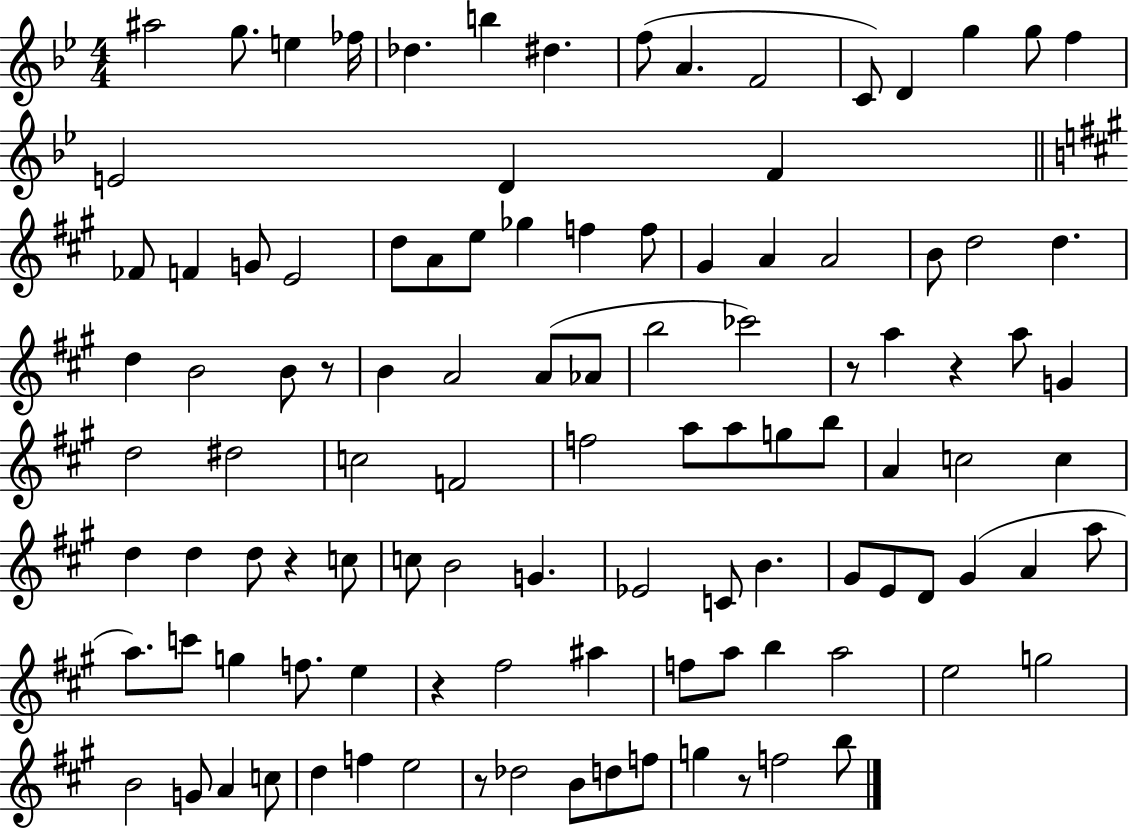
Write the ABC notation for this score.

X:1
T:
M:4/4
L:1/8
K:Bb
^a4 g3/2 =e2 _f/2 | _d3 =b2 ^d3 | (f A3 F4 | C) D2 g2 g f2 |
=E4 D2 F2 ||
K:A
_F =F2 =G E4 | d A e _g2 =f2 =f | G2 A2 A4 | B d4 d3 |
d2 B4 B z | B2 A4 (A _A | b4 _c'4) | z a2 z2 a =G2 |
d4 ^d4 | =c4 =F4 | =f4 a a =g b | A2 =c4 =c2 |
d2 d2 d z2 =c | =c B4 =G3 | _E4 =C B3 | G E D (G2 A2 a |
a3/2) =c' =g2 =f3/2 e2 | z2 f4 ^a2 | =f a b2 a4 | e4 =g4 |
B4 =G A2 =c | d2 =f2 e4 | z _d4 B =d =f | =g2 z =f4 b |]